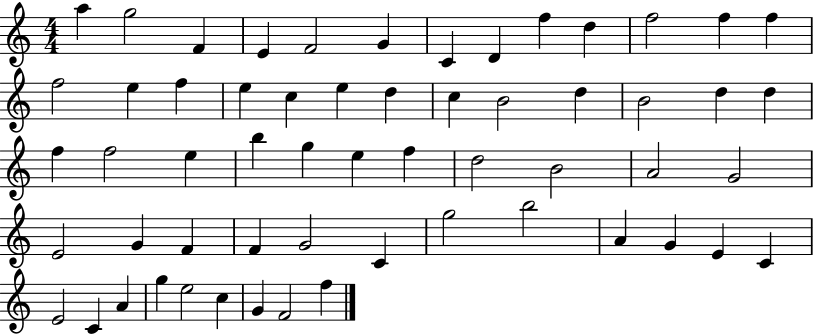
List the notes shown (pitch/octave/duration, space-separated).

A5/q G5/h F4/q E4/q F4/h G4/q C4/q D4/q F5/q D5/q F5/h F5/q F5/q F5/h E5/q F5/q E5/q C5/q E5/q D5/q C5/q B4/h D5/q B4/h D5/q D5/q F5/q F5/h E5/q B5/q G5/q E5/q F5/q D5/h B4/h A4/h G4/h E4/h G4/q F4/q F4/q G4/h C4/q G5/h B5/h A4/q G4/q E4/q C4/q E4/h C4/q A4/q G5/q E5/h C5/q G4/q F4/h F5/q